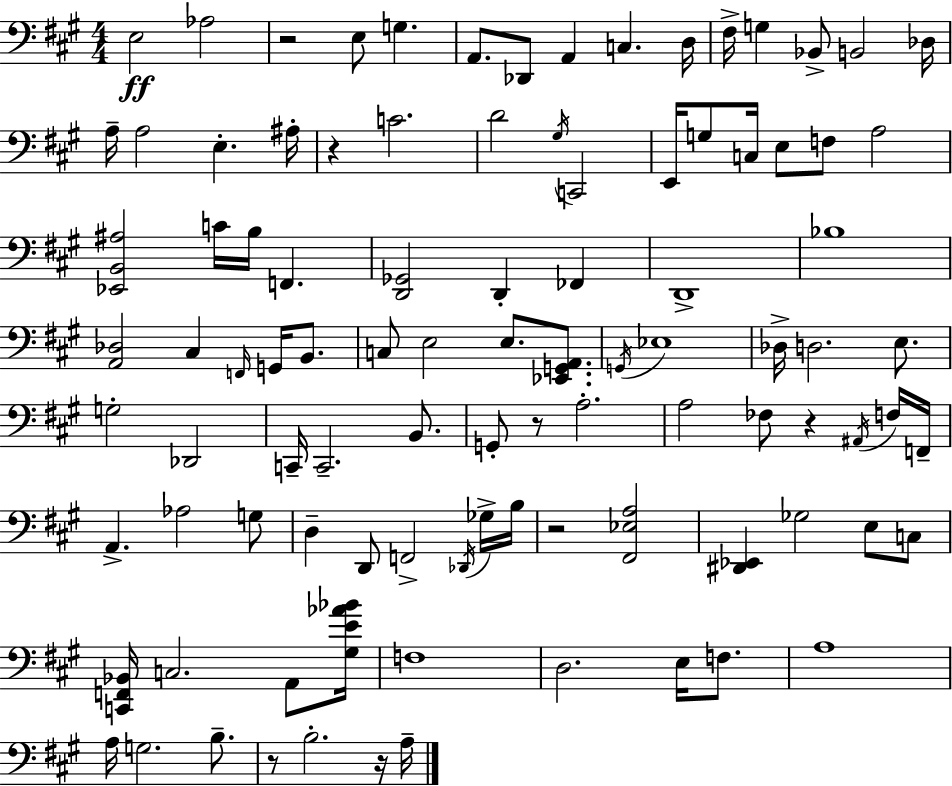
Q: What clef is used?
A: bass